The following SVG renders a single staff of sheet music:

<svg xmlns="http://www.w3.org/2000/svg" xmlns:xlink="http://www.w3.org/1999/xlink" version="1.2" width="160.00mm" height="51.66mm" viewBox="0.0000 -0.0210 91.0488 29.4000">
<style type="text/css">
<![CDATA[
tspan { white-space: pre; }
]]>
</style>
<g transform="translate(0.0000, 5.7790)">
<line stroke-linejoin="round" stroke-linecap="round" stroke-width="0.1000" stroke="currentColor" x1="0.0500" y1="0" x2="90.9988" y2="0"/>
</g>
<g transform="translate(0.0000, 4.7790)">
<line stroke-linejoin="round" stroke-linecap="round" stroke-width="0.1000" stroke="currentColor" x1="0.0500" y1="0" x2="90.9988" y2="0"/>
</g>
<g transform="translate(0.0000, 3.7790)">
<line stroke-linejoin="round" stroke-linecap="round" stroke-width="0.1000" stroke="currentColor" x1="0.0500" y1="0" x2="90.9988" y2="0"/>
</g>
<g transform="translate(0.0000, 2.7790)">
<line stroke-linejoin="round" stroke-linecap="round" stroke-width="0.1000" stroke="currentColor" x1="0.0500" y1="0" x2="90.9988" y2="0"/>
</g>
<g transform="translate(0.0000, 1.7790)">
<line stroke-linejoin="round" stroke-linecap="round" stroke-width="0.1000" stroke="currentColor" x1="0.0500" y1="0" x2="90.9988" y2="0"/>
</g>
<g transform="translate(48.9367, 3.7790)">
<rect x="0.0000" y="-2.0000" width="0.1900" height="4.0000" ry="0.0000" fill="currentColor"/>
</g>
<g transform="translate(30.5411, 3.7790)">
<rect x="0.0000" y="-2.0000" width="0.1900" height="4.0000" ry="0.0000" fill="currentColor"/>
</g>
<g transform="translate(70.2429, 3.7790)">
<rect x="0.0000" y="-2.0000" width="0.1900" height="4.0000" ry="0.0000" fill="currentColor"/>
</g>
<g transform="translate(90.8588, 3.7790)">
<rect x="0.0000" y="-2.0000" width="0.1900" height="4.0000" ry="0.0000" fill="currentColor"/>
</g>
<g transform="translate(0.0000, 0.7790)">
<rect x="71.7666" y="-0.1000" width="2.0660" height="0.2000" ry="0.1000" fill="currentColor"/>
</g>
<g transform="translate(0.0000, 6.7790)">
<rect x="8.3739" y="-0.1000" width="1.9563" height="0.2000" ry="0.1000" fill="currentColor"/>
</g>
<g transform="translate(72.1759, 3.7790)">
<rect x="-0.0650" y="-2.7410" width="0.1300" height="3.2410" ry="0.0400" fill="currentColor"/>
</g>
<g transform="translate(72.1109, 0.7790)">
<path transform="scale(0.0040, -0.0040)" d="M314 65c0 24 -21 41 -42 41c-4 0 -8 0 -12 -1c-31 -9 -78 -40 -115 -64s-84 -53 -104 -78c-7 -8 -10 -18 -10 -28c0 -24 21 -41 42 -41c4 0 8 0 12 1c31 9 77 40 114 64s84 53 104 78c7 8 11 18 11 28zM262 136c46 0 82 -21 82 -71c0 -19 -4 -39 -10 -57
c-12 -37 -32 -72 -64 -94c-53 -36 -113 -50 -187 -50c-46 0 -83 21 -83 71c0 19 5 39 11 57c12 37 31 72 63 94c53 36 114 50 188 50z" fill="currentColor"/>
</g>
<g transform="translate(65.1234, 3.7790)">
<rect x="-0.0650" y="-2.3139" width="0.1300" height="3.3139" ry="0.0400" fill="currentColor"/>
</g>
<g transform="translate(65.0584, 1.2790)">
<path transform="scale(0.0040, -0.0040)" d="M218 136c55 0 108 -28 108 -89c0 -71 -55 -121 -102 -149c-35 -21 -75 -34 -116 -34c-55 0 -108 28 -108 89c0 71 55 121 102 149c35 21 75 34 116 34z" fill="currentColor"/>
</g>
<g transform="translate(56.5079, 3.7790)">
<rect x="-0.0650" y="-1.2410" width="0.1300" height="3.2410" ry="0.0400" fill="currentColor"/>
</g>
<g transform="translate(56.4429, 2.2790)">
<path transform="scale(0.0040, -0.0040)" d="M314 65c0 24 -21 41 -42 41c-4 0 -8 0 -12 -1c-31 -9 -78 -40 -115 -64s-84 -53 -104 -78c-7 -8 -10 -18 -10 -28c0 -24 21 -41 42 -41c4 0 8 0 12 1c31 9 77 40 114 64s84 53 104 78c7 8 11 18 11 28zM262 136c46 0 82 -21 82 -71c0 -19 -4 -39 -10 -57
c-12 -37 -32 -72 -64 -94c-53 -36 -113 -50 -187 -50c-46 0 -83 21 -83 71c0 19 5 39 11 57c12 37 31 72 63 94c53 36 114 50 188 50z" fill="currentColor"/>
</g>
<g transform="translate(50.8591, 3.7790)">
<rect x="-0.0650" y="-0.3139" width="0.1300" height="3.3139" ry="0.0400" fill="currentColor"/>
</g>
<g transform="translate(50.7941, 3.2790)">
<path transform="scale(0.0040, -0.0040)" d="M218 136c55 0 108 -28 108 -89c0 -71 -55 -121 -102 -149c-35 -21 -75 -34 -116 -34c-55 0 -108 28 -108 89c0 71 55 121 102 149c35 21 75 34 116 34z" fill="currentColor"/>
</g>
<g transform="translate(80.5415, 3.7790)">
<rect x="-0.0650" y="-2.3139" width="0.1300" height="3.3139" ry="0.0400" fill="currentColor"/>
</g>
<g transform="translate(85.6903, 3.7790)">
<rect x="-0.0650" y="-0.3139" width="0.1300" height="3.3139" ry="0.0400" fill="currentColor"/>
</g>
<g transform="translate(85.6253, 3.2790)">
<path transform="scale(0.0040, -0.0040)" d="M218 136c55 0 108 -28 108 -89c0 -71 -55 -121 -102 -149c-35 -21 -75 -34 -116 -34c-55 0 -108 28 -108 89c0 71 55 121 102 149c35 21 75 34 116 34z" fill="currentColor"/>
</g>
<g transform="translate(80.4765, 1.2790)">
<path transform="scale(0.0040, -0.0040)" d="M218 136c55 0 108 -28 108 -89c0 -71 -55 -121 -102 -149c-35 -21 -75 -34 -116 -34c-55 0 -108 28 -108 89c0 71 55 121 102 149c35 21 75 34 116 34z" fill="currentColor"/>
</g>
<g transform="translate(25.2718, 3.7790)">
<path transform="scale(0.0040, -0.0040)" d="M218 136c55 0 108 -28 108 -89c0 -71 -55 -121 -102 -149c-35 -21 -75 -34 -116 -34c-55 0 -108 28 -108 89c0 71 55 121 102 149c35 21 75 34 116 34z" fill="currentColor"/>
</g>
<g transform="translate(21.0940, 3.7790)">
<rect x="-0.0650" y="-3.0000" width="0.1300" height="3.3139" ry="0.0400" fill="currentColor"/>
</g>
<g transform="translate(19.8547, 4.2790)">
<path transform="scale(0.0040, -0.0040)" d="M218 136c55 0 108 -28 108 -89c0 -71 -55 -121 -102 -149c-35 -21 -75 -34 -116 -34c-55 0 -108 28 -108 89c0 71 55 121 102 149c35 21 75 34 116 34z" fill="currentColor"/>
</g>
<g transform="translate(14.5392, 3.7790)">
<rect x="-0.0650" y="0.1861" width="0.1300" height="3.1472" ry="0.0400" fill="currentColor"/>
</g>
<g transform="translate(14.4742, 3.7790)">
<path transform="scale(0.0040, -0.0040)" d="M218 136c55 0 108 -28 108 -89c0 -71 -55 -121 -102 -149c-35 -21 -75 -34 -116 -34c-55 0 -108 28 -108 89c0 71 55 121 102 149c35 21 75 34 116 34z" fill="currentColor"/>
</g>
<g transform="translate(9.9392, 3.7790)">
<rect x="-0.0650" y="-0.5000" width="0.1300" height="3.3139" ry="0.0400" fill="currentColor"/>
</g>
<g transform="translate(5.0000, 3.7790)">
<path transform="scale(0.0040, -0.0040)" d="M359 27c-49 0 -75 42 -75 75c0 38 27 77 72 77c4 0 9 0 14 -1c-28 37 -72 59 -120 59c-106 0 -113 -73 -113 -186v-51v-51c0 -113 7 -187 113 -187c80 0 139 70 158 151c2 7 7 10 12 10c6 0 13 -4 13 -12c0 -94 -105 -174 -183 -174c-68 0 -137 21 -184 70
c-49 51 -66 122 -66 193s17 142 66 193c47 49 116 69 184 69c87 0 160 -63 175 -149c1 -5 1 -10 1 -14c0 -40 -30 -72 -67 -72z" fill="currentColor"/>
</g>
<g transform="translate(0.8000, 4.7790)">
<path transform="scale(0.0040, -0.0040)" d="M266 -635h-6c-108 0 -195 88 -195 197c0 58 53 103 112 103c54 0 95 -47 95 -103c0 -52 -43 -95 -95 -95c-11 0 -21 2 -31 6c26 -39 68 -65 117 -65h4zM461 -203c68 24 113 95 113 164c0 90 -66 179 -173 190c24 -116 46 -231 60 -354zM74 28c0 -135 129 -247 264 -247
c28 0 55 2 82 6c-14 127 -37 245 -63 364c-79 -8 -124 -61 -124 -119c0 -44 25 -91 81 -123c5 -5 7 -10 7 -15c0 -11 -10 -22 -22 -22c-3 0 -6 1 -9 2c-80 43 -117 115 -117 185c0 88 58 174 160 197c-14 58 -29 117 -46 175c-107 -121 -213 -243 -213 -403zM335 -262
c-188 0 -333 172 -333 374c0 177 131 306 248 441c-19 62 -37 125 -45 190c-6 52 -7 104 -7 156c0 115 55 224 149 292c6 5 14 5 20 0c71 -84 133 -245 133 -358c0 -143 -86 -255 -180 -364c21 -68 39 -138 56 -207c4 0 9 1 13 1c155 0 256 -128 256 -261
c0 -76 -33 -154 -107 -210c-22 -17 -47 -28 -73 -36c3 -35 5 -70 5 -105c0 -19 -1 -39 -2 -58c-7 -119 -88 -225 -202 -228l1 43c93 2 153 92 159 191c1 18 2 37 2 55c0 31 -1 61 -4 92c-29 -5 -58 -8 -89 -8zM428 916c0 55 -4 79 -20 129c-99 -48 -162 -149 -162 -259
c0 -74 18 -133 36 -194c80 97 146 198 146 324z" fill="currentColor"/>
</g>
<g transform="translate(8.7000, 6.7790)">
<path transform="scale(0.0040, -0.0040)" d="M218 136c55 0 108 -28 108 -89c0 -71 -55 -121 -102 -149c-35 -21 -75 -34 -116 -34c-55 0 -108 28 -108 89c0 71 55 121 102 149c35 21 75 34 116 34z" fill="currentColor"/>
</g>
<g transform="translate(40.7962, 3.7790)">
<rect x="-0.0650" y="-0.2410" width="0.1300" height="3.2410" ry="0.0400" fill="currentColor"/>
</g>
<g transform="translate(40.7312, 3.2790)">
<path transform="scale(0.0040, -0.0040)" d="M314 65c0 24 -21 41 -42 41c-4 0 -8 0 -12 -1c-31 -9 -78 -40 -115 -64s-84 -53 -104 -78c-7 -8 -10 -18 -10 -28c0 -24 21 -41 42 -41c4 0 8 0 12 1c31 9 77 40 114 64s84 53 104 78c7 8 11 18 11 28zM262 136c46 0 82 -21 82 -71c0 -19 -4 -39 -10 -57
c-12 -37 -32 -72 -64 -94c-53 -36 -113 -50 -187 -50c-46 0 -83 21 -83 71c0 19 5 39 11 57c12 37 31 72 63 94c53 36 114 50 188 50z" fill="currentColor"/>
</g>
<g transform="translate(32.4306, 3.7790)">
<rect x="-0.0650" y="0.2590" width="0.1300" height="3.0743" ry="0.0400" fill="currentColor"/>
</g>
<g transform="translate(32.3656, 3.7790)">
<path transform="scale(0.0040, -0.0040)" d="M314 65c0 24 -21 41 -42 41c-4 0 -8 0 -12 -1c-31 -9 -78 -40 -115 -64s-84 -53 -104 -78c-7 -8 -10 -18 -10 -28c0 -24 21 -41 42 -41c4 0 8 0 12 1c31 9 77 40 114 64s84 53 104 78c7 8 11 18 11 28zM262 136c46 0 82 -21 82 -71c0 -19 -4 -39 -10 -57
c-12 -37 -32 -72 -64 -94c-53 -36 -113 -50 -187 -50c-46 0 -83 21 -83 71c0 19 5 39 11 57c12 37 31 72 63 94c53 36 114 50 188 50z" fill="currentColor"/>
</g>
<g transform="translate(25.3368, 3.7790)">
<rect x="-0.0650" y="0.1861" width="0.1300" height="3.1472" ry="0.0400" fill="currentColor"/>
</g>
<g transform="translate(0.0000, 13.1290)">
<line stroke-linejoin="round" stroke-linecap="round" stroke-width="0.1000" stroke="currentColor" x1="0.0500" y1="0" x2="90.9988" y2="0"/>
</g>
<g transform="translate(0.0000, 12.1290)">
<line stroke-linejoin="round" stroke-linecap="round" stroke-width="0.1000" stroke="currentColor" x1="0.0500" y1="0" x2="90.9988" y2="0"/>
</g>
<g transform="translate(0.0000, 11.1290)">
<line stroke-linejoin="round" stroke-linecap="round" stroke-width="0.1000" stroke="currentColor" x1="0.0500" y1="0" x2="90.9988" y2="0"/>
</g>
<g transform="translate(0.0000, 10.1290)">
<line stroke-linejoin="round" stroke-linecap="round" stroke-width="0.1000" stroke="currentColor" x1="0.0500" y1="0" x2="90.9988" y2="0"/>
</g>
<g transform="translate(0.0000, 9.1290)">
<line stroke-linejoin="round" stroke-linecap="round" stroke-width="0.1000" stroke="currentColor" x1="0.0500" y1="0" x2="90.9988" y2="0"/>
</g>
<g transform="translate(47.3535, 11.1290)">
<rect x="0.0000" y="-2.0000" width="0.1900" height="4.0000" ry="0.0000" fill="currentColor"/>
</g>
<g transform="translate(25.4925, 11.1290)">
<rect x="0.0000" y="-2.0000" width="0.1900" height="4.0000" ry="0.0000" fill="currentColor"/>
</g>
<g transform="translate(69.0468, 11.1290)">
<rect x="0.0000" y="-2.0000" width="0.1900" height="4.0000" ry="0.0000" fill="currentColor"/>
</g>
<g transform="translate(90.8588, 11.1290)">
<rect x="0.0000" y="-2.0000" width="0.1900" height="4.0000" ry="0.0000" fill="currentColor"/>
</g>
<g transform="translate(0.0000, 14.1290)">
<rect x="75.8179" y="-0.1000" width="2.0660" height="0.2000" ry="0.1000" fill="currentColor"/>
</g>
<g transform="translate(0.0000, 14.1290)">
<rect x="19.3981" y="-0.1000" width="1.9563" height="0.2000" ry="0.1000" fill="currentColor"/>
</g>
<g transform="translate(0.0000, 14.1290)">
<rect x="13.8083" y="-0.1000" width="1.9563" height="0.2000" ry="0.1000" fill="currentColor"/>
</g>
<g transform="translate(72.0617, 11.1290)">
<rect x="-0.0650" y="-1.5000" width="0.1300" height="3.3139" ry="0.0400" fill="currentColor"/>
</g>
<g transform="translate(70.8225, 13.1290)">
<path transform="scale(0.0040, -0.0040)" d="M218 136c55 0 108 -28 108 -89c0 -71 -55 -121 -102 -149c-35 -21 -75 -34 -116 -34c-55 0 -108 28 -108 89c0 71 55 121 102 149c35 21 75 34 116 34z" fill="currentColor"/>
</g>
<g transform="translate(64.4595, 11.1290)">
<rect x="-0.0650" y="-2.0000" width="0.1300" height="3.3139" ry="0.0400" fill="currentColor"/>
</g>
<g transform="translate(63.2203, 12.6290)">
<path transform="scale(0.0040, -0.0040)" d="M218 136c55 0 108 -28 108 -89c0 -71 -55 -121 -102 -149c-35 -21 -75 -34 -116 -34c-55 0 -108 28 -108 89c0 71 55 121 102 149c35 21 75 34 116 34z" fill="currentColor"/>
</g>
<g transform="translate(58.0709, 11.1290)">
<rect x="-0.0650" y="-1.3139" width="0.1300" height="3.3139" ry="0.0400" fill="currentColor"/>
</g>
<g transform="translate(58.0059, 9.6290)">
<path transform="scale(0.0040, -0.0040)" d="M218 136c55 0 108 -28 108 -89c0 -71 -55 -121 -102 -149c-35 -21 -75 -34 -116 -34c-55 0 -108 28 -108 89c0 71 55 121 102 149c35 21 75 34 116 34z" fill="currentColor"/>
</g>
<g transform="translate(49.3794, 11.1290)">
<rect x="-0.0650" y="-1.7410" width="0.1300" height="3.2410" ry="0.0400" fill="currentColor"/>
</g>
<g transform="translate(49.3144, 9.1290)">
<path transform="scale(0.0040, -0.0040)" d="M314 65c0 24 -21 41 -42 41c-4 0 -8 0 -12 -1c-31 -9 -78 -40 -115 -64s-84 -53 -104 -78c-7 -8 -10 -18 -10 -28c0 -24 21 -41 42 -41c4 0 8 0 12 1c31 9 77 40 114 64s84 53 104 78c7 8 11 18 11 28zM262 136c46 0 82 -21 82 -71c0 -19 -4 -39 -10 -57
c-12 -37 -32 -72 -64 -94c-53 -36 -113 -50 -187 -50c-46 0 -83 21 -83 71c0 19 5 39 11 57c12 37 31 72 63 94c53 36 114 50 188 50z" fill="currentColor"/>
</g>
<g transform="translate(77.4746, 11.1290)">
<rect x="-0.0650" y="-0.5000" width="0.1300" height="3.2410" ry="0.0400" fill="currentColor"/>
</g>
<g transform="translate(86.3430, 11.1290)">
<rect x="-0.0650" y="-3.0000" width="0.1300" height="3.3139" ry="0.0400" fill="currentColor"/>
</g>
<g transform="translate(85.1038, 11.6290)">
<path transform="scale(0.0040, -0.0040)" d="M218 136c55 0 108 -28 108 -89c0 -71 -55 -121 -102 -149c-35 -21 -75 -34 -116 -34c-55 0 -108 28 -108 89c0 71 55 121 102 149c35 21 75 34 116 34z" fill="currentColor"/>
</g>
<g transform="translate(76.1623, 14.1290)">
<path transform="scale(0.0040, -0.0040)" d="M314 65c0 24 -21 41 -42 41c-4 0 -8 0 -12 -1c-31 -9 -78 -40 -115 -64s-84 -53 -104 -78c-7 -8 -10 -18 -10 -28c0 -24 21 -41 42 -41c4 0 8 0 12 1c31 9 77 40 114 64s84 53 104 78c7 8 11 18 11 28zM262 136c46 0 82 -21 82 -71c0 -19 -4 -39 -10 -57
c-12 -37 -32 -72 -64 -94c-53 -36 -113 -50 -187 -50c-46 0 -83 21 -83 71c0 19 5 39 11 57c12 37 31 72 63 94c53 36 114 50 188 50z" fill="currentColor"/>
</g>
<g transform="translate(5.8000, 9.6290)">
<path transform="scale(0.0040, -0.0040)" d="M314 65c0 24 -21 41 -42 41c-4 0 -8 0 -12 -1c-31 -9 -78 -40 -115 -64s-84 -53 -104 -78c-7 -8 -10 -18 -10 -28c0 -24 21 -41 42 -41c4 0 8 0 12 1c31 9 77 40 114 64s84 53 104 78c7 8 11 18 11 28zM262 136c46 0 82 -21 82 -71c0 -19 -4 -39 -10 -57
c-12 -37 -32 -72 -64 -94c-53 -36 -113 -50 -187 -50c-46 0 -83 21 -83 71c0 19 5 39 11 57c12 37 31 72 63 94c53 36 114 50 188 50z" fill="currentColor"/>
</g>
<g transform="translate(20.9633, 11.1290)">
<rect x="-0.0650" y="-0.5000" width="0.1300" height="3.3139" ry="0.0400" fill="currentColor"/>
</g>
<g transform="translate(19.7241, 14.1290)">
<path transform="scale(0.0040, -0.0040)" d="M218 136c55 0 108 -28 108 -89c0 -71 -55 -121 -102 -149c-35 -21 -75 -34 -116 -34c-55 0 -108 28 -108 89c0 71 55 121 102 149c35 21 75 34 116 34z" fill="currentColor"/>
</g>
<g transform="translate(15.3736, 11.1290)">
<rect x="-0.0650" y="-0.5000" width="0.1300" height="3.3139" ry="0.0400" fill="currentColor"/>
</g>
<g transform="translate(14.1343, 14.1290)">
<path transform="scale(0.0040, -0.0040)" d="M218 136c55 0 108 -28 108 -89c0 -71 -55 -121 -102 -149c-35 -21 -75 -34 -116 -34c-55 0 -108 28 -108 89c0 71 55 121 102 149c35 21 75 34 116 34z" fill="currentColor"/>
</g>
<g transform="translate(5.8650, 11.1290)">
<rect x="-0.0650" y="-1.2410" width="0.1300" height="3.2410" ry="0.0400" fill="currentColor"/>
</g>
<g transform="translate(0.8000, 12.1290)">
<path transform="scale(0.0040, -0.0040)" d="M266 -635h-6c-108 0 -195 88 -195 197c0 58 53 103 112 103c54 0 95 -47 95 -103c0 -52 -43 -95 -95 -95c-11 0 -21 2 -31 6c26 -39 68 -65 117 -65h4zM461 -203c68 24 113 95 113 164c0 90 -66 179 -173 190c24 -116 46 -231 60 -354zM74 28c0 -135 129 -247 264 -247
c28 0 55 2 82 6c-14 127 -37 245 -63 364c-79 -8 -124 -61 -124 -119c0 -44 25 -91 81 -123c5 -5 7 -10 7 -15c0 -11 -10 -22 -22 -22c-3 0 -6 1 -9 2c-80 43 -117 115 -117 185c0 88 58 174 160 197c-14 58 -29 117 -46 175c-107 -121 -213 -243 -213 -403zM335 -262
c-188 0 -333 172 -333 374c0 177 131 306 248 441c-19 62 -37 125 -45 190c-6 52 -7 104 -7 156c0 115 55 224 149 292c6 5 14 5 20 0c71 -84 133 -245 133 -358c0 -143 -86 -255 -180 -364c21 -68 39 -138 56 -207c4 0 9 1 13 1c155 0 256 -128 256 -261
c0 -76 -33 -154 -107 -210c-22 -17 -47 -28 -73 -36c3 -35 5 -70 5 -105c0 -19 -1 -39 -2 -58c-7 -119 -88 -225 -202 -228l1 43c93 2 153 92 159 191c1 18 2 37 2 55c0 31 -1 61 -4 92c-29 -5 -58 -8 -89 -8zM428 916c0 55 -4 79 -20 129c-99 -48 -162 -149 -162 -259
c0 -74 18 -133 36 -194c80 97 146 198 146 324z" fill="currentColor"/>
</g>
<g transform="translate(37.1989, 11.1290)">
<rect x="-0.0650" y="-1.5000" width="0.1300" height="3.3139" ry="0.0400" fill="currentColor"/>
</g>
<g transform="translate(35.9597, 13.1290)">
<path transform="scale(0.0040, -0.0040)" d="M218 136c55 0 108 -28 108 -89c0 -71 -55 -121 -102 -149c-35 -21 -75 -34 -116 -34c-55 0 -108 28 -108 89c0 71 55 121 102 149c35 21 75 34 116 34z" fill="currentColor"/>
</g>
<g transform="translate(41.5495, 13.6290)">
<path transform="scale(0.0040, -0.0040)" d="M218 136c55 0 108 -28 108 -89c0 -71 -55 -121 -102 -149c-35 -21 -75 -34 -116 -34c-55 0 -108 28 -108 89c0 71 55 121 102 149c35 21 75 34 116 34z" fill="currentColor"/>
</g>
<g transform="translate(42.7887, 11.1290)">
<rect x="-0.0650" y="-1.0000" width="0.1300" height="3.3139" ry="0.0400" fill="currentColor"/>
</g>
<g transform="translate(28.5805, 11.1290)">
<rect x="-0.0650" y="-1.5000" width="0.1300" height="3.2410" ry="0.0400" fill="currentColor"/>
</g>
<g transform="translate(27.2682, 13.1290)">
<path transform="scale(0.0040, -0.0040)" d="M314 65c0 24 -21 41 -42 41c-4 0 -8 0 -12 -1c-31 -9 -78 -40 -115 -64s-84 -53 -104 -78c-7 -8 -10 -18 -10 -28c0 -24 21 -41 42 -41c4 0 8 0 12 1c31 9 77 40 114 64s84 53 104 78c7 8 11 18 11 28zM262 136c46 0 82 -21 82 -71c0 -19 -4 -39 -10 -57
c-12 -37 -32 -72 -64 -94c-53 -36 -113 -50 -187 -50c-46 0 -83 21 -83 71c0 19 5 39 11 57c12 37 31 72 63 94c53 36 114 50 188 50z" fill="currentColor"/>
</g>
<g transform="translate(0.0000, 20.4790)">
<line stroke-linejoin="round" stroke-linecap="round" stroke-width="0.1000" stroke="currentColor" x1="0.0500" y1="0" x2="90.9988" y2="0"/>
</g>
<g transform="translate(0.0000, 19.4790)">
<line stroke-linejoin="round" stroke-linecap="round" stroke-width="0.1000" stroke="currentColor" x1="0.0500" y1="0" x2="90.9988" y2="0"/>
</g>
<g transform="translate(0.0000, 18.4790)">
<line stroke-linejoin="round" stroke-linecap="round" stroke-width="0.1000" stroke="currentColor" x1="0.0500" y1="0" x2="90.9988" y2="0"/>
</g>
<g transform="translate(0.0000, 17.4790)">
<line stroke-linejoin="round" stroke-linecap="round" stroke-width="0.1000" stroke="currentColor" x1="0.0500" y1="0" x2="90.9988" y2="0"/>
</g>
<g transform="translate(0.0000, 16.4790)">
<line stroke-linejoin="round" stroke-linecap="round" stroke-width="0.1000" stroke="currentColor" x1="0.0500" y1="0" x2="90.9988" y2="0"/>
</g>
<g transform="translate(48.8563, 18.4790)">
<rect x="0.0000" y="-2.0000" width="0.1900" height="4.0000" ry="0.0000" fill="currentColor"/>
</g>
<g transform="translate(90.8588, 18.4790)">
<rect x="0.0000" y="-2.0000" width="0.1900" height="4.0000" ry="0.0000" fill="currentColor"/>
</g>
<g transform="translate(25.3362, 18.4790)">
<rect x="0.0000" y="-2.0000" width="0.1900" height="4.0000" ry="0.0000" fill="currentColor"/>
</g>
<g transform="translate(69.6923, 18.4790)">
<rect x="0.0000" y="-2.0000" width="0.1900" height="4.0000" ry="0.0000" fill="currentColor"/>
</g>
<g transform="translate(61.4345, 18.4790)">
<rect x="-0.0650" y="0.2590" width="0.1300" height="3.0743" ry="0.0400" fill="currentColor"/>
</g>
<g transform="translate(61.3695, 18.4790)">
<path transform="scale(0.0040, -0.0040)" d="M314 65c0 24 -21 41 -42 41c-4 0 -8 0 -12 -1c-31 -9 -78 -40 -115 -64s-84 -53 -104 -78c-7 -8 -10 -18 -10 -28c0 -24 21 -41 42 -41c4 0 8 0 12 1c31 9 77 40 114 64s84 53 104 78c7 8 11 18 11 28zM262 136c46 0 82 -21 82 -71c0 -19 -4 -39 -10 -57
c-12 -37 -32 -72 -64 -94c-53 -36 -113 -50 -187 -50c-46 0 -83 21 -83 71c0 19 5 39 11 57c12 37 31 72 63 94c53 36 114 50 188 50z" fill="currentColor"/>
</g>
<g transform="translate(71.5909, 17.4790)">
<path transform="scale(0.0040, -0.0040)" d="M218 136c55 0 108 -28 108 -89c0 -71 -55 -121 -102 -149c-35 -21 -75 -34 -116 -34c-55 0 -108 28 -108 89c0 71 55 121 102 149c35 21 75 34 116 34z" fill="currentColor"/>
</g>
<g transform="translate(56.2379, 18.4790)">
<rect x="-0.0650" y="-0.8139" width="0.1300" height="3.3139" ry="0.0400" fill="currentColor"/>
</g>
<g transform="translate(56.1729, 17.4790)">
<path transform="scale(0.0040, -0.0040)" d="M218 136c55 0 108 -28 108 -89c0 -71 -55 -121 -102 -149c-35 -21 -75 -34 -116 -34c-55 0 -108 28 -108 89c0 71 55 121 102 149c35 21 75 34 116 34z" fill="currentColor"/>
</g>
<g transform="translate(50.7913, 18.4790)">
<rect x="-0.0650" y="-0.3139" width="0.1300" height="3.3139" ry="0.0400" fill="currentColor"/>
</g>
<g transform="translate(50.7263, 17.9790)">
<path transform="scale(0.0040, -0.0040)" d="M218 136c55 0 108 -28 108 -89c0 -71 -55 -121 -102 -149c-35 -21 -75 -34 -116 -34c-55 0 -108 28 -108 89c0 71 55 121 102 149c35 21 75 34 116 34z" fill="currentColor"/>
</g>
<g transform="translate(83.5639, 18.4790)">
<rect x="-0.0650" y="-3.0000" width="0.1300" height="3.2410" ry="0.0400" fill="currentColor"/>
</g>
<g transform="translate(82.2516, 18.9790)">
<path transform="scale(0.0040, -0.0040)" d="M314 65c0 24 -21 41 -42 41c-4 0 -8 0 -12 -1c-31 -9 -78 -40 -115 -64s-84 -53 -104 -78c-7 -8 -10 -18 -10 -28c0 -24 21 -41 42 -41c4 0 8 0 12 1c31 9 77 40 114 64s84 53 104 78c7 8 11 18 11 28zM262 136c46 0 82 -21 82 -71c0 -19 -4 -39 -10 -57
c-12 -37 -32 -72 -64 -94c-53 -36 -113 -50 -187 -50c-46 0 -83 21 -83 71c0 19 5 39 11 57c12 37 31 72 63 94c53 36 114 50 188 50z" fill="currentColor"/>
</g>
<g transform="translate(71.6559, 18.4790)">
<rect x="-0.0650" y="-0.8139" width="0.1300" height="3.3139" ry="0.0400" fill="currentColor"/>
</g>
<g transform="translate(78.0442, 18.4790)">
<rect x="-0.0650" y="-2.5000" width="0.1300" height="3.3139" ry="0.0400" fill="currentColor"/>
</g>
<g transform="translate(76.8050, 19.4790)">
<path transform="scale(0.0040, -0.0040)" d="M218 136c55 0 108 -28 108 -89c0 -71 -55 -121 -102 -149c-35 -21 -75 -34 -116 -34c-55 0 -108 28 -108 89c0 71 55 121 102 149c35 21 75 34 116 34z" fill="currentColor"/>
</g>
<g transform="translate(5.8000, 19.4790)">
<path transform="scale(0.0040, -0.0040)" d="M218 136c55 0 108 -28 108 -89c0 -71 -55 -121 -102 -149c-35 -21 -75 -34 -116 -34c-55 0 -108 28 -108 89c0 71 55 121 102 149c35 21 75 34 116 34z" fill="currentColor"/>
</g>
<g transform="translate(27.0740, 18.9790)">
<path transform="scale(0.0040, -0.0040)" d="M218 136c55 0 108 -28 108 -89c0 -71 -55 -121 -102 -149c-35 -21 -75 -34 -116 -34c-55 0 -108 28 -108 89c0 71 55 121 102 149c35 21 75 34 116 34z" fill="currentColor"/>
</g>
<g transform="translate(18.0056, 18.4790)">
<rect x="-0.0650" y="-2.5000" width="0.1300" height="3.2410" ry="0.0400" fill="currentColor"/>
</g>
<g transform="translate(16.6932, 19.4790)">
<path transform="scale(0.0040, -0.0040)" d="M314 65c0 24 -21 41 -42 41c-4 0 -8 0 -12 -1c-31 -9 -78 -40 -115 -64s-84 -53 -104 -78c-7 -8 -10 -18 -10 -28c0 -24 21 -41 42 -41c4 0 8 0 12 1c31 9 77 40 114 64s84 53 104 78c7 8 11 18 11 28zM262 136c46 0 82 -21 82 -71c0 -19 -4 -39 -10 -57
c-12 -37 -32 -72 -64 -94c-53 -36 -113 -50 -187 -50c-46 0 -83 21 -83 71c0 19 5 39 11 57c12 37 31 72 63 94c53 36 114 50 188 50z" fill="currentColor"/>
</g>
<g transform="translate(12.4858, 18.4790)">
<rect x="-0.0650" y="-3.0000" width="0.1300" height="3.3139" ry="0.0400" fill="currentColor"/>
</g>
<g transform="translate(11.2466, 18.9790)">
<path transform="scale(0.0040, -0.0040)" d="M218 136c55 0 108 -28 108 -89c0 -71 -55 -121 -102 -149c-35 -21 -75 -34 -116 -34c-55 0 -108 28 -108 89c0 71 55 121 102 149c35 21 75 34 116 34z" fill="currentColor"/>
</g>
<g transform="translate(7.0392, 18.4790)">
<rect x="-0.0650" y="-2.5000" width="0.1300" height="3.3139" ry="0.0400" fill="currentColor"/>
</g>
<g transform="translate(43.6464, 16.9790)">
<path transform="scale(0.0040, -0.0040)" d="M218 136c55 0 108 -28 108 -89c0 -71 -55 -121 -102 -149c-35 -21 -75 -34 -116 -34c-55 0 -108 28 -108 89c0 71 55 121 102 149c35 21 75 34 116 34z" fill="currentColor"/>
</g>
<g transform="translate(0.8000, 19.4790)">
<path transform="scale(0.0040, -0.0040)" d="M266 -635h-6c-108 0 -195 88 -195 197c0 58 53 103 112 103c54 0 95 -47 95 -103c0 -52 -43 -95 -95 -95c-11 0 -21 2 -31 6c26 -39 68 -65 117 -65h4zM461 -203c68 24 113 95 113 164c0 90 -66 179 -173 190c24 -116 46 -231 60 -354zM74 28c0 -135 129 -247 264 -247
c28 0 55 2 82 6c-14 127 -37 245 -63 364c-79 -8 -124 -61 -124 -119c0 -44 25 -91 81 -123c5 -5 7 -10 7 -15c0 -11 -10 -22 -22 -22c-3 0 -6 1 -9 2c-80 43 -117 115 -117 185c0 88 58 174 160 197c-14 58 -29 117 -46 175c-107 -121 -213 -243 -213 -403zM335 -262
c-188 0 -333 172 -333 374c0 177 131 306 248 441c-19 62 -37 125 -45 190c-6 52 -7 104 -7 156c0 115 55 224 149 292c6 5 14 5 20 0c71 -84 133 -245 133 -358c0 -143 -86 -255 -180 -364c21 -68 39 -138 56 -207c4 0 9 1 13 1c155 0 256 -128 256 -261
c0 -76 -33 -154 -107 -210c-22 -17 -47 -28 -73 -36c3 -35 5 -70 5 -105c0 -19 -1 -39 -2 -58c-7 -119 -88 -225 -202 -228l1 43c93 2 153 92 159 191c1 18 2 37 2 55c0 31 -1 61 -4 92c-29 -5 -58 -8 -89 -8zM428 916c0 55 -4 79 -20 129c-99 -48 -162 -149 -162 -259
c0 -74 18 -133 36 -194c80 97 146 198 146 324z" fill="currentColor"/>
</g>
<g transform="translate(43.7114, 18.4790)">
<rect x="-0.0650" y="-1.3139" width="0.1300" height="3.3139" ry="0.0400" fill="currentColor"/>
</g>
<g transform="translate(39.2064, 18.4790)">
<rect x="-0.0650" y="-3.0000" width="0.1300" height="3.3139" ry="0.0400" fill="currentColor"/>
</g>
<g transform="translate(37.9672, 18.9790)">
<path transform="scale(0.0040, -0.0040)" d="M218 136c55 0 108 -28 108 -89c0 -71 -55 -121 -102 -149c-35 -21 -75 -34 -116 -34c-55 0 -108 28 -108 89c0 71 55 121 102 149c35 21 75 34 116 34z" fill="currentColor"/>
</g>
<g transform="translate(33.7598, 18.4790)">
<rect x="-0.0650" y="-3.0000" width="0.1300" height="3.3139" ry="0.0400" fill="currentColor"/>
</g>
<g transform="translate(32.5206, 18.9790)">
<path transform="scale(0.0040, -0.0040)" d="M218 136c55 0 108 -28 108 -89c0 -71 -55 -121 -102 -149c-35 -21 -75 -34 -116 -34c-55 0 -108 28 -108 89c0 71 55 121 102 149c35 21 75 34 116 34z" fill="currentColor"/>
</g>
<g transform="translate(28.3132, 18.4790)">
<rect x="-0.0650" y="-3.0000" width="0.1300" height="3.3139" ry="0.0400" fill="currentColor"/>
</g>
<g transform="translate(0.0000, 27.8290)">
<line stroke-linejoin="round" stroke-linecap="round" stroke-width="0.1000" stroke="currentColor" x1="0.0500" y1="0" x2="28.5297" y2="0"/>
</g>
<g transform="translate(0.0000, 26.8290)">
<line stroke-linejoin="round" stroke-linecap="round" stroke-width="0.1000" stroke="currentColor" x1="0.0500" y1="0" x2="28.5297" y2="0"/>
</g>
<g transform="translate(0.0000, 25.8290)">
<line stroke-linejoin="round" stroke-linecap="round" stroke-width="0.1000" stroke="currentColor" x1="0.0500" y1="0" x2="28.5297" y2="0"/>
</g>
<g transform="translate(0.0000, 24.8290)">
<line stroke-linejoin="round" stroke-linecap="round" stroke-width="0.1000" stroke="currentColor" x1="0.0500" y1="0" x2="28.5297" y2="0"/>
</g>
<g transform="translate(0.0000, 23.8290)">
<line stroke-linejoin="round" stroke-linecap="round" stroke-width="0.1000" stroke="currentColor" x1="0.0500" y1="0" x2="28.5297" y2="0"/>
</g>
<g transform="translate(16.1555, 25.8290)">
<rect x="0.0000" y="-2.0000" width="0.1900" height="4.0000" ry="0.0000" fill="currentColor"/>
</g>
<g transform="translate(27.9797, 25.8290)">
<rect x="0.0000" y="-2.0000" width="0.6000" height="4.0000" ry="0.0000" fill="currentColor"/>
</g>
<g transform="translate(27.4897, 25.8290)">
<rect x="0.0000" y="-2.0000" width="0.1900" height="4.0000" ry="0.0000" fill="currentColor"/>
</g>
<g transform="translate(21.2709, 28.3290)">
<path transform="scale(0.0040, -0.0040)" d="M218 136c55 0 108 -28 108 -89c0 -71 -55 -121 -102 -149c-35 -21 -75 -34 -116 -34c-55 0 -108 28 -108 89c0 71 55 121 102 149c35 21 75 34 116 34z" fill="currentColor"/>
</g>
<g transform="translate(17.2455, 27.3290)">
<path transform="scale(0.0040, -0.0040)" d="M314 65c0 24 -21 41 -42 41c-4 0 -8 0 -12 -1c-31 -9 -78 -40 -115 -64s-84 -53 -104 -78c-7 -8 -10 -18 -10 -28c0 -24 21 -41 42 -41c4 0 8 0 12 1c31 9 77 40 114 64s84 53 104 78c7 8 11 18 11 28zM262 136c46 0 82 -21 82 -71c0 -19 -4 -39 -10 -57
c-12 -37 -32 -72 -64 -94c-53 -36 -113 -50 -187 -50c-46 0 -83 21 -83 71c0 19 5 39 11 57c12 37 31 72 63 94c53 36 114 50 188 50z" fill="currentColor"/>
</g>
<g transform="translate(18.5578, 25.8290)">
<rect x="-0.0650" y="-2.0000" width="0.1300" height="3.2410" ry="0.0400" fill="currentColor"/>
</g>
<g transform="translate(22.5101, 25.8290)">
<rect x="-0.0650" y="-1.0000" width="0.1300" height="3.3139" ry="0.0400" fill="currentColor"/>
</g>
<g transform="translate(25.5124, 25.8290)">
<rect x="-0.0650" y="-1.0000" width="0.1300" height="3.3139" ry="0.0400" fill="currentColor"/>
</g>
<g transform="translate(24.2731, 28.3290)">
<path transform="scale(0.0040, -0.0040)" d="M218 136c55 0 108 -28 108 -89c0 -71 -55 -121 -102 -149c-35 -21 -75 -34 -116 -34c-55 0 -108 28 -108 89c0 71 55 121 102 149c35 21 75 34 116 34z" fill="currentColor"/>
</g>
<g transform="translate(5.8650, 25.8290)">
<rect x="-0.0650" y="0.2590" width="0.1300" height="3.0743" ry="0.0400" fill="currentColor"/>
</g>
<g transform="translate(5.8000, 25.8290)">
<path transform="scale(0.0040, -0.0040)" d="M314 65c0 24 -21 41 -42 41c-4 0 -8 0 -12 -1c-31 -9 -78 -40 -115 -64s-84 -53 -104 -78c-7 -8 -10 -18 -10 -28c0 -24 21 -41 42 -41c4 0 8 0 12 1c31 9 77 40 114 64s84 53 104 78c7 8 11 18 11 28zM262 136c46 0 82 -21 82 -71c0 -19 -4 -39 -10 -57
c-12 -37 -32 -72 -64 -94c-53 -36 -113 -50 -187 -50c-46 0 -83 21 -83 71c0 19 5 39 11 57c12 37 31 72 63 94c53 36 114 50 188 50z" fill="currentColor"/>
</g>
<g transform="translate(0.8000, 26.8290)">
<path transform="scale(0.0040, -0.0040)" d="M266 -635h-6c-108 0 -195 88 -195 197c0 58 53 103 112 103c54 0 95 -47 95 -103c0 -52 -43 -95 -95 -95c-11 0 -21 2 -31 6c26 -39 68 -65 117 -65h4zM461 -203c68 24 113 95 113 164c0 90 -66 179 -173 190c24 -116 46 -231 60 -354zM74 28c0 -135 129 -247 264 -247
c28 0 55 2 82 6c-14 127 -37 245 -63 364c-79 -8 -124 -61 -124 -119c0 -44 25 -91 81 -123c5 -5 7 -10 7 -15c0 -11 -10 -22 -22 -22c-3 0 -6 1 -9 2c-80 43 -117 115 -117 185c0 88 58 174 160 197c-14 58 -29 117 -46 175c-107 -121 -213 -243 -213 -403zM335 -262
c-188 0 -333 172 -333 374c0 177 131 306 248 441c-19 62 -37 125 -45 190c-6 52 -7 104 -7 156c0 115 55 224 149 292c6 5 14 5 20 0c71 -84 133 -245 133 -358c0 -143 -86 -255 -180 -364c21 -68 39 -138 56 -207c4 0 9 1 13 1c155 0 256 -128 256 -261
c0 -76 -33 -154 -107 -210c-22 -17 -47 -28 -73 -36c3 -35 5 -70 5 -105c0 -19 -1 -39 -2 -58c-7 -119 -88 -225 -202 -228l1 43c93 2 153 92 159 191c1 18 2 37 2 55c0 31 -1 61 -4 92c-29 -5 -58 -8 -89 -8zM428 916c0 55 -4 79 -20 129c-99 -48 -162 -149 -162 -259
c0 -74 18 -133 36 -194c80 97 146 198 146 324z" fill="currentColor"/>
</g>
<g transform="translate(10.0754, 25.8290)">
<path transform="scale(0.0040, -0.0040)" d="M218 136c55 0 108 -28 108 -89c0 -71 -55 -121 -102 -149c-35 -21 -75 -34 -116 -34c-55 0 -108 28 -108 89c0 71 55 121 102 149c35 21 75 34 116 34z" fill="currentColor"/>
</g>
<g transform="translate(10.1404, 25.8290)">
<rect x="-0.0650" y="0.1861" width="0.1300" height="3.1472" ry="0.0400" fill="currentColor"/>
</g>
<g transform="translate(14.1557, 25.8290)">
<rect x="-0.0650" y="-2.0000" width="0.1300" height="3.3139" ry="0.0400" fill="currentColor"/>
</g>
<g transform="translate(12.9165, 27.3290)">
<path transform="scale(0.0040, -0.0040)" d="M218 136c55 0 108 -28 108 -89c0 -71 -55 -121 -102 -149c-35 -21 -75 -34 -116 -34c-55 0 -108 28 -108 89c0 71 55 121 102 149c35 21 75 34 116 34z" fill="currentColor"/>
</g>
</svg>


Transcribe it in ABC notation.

X:1
T:
M:C
L:1/8
K:C
C2 B2 A2 B2 | B4 c4 | c2 e4 g2 | a4 g2 c2 |
e4 C2 C2 | E4 E2 D2 | f4 e2 F2 | E2 C4 A2 |
G2 A2 G4 | A2 A2 A2 e2 | c2 d2 B4 | d2 G2 A4 |
B4 B2 F2 | F4 D2 D2 |]